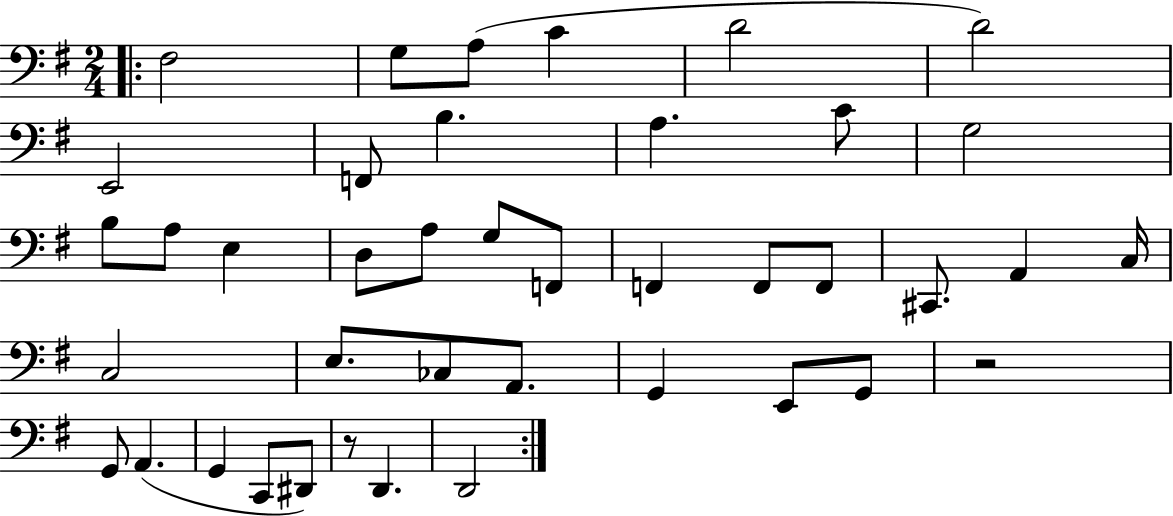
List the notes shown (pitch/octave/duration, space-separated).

F#3/h G3/e A3/e C4/q D4/h D4/h E2/h F2/e B3/q. A3/q. C4/e G3/h B3/e A3/e E3/q D3/e A3/e G3/e F2/e F2/q F2/e F2/e C#2/e. A2/q C3/s C3/h E3/e. Cb3/e A2/e. G2/q E2/e G2/e R/h G2/e A2/q. G2/q C2/e D#2/e R/e D2/q. D2/h